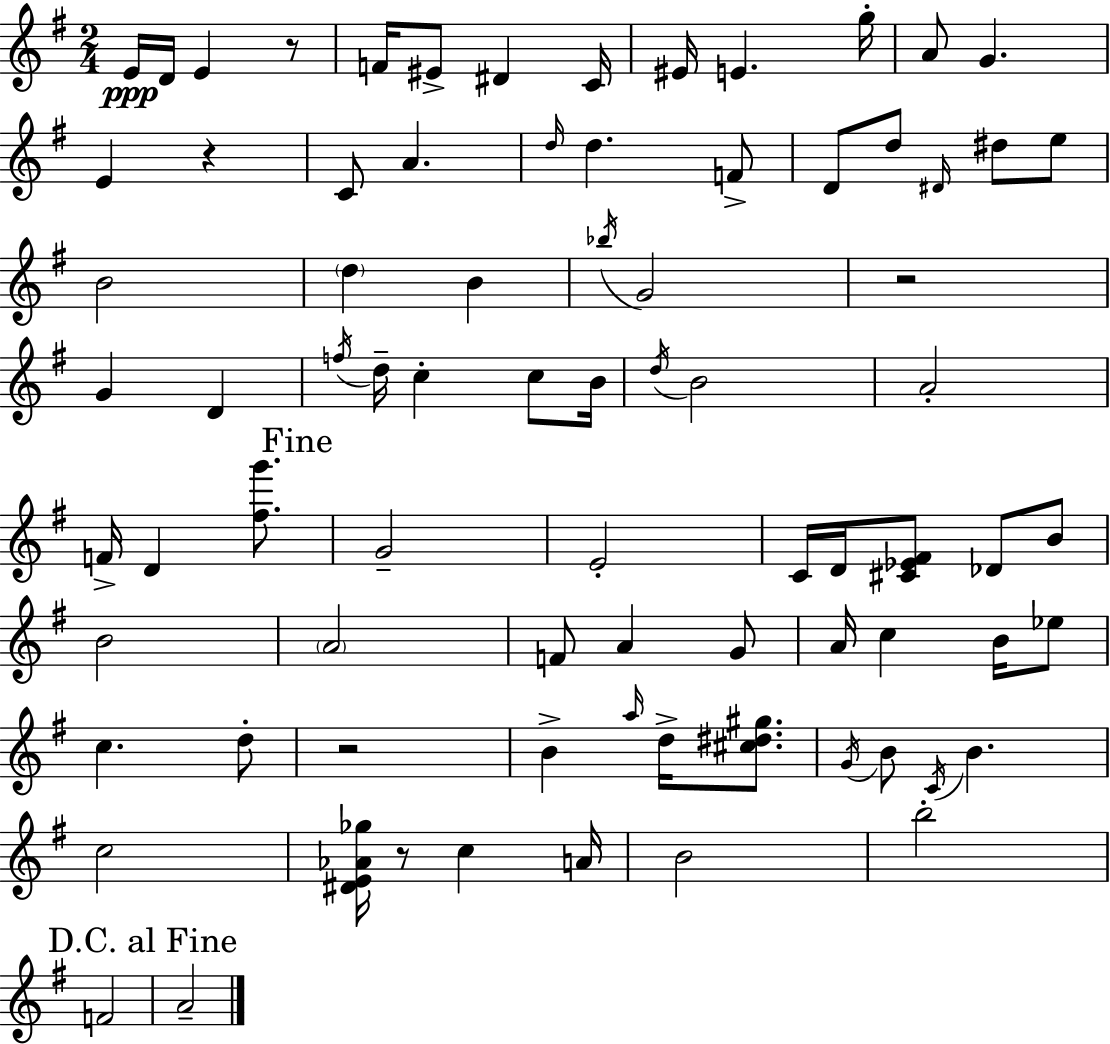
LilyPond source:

{
  \clef treble
  \numericTimeSignature
  \time 2/4
  \key e \minor
  e'16\ppp d'16 e'4 r8 | f'16 eis'8-> dis'4 c'16 | eis'16 e'4. g''16-. | a'8 g'4. | \break e'4 r4 | c'8 a'4. | \grace { d''16 } d''4. f'8-> | d'8 d''8 \grace { dis'16 } dis''8 e''8 | \break b'2 | \parenthesize d''4 b'4 | \acciaccatura { bes''16 } g'2 | r2 | \break g'4 d'4 | \acciaccatura { f''16 } d''16-- c''4-. c''8 b'16 | \acciaccatura { d''16 } b'2 | a'2-. | \break f'16-> d'4 <fis'' g'''>8. | \once \override Score.RehearsalMark.break-visibility = #begin-of-line-invisible \once \override Score.RehearsalMark.self-alignment-X = #RIGHT \mark "Fine" g'2-- | e'2-. | c'16 d'16 <cis' ees' fis'>8 des'8 b'8 | \break b'2 | \parenthesize a'2 | f'8 a'4 g'8 | a'16 c''4 b'16 ees''8 | \break c''4. d''8-. | r2 | b'4-> \grace { a''16 } d''16-> <cis'' dis'' gis''>8. | \acciaccatura { g'16 } b'8 \acciaccatura { c'16 } b'4. | \break c''2 | <dis' e' aes' ges''>16 r8 c''4 a'16 | b'2 | b''2-. | \break f'2 | a'2-- | \once \override Score.RehearsalMark.break-visibility = #begin-of-line-invisible \once \override Score.RehearsalMark.self-alignment-X = #RIGHT \mark "D.C. al Fine" \bar "|."
}